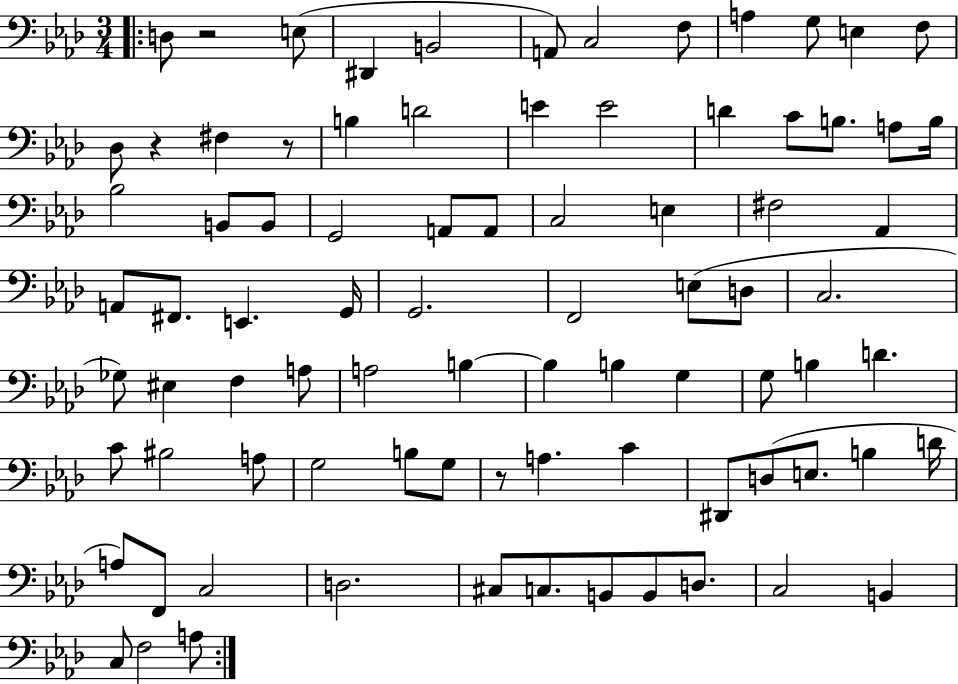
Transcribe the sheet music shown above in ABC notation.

X:1
T:
M:3/4
L:1/8
K:Ab clef=bass
|: =D, z4 (=E, | ^D,,2 =B,,4 | =A,,) C,4 F, | =A,2 G, =E,2 F, |
D, z2 ^F,2 z | =B,2 =D4 | =E2 =E4 | =D2 C =B,3/2 =A, =B,/2 |
B,4 =B,, =B,, | G,,4 =A,, =A,, | C,4 =E,2 | ^F,4 A,,2 |
=A,, ^F,,3/2 =E,,3 G,,/2 | G,,6 | F,,4 (=E, =D, | C,6 |
_G,) ^E,2 F,2 =A, | =A,4 =B,2- | =B,2 =B,2 G,2 | G, =B,2 =D3 |
C ^B,4 =A, | G,4 =B, G, | z =A,3 C2 | ^D,, (=D, =E,3/2 =B,2 =D/2 |
=A,) F,, C,4 | =D,6 | ^C, =C,3/2 =B,, =B,, =D,3/2 | C,4 =B,,2 |
C, F,4 =A, :|